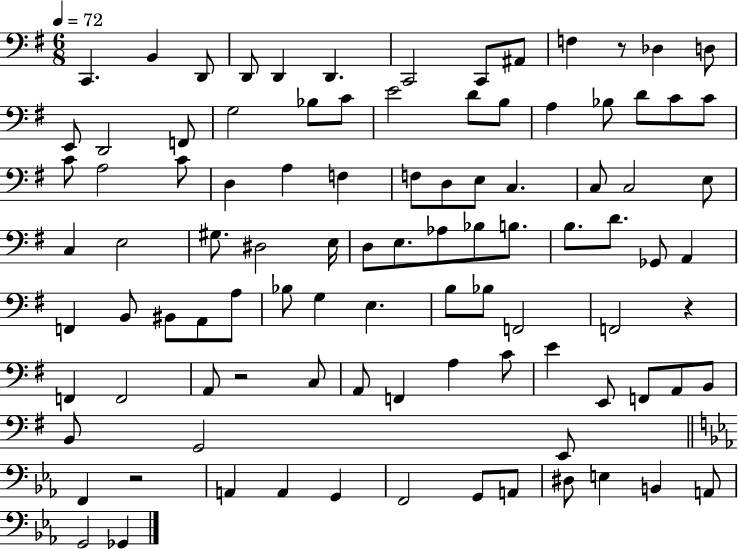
C2/q. B2/q D2/e D2/e D2/q D2/q. C2/h C2/e A#2/e F3/q R/e Db3/q D3/e E2/e D2/h F2/e G3/h Bb3/e C4/e E4/h D4/e B3/e A3/q Bb3/e D4/e C4/e C4/e C4/e A3/h C4/e D3/q A3/q F3/q F3/e D3/e E3/e C3/q. C3/e C3/h E3/e C3/q E3/h G#3/e. D#3/h E3/s D3/e E3/e. Ab3/e Bb3/e B3/e. B3/e. D4/e. Gb2/e A2/q F2/q B2/e B#2/e A2/e A3/e Bb3/e G3/q E3/q. B3/e Bb3/e F2/h F2/h R/q F2/q F2/h A2/e R/h C3/e A2/e F2/q A3/q C4/e E4/q E2/e F2/e A2/e B2/e B2/e G2/h E2/e F2/q R/h A2/q A2/q G2/q F2/h G2/e A2/e D#3/e E3/q B2/q A2/e G2/h Gb2/q